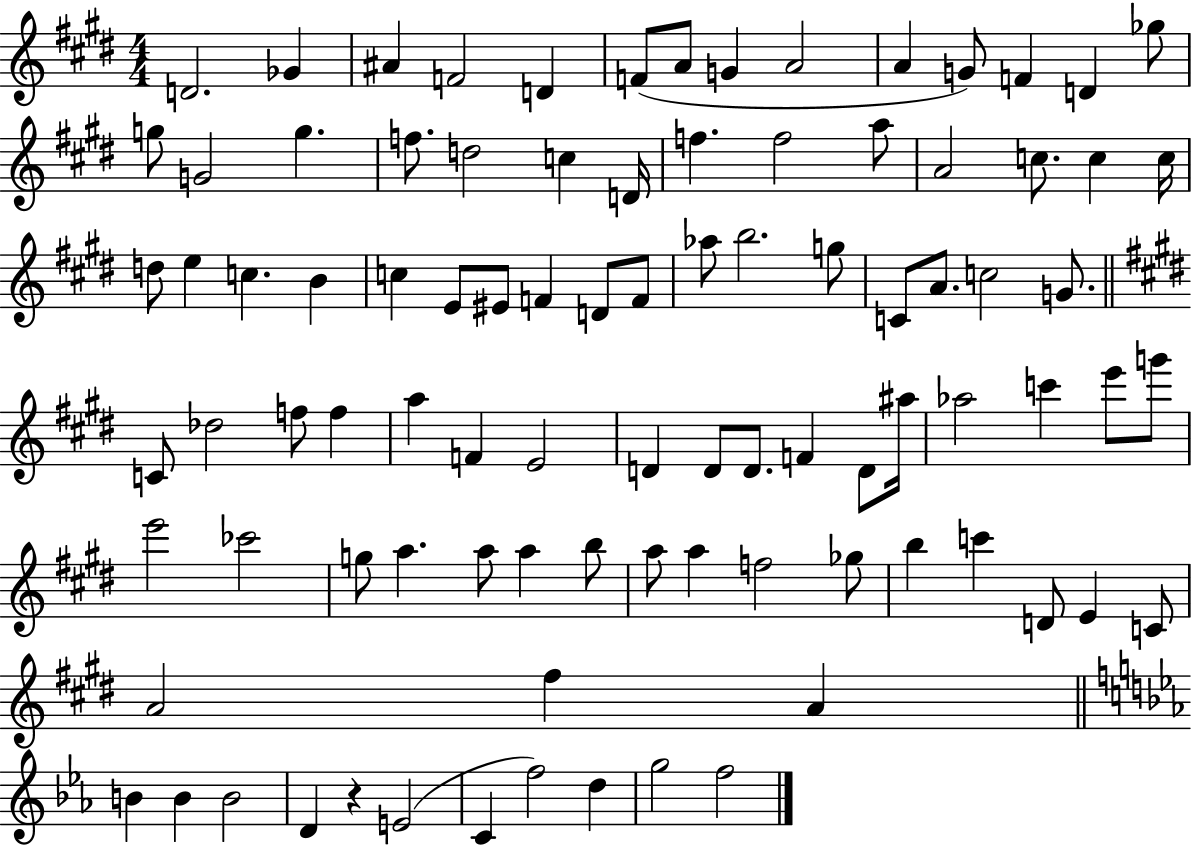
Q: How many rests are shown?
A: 1